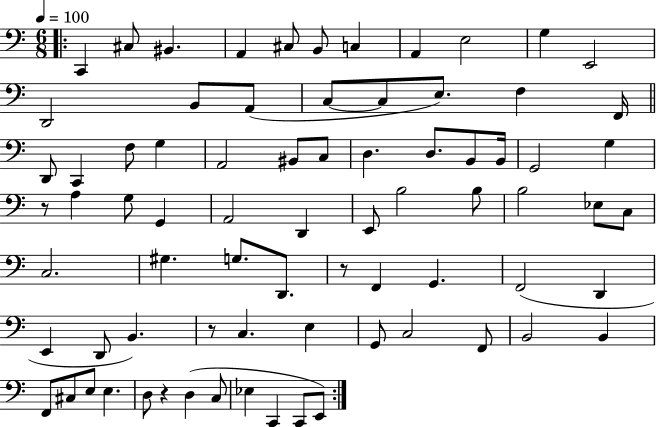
C2/q C#3/e B#2/q. A2/q C#3/e B2/e C3/q A2/q E3/h G3/q E2/h D2/h B2/e A2/e C3/e C3/e E3/e. F3/q F2/s D2/e C2/q F3/e G3/q A2/h B#2/e C3/e D3/q. D3/e. B2/e B2/s G2/h G3/q R/e A3/q G3/e G2/q A2/h D2/q E2/e B3/h B3/e B3/h Eb3/e C3/e C3/h. G#3/q. G3/e. D2/e. R/e F2/q G2/q. F2/h D2/q E2/q D2/e B2/q. R/e C3/q. E3/q G2/e C3/h F2/e B2/h B2/q F2/e C#3/e E3/e E3/q. D3/e R/q D3/q C3/e Eb3/q C2/q C2/e E2/e